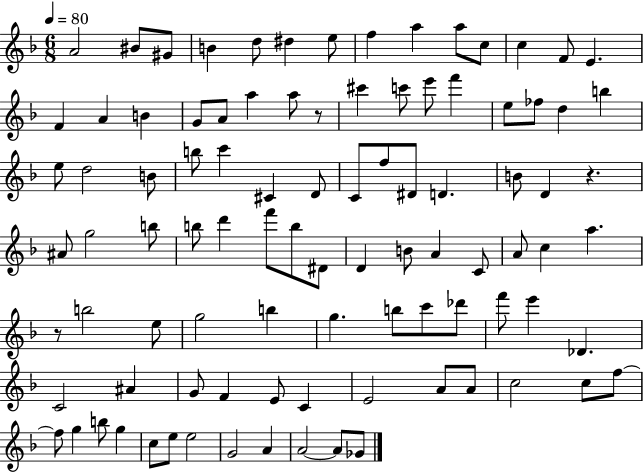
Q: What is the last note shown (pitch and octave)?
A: Gb4